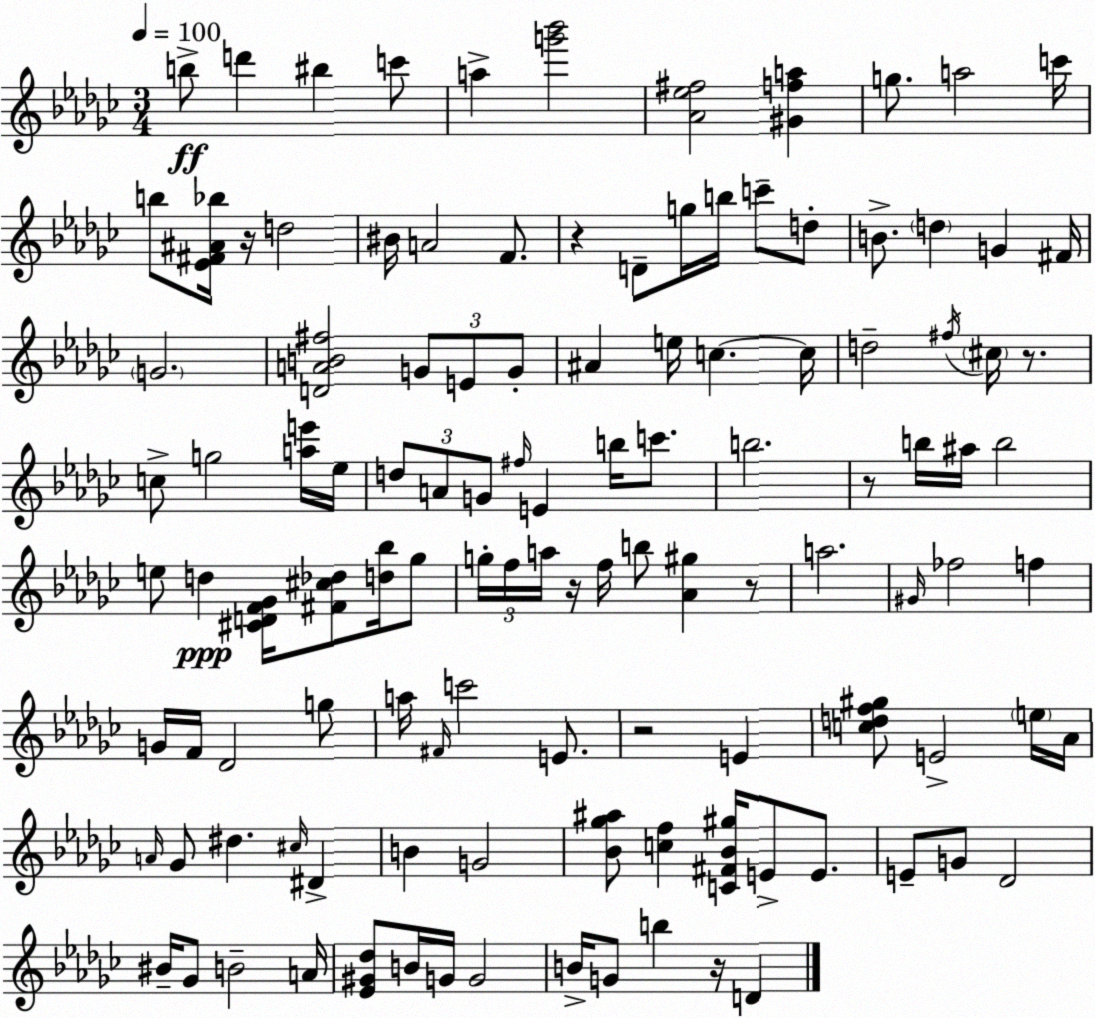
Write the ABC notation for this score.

X:1
T:
M:3/4
L:1/8
Q:1/4=100
K:Ebm
!ff!!accent!=b =d'2 ^b2 =c' | !accent!=a2 [=g'b']4 | [Ae^f]4 [^G=f=a]2 | =g3/2 =a4 =c'/2 |
=b [E^F^A_b]/2 z/2 =d4 | ^B/2 =A4 F3/2 | z2 !tenuto!=D =g/2 =b/2 !tenuto!=c' .=d | !accent!=B3/2 =d2 =G2 ^F/2 |
=G6 | [=D=A=B^f]4 (3=G =E .=G | ^A2 =e/2 =c3- =c/2 | !tenuto!=d4 {/^f/2} ^c/2 z3/2 |
!accent!=c =g4 [=a=e']/2 _e/2 | (3=d =A =G {^f/2} =E2 =b/2 =c'3/2 | =b6 | z =b/2 ^a/2 =b4 |
=e !ppp!=d2 [^C=DFG]/2 [^F^c_d] [=db]/2 g | (3.=g/2 f/2 =a/2 z/2 f/2 =b [_A^g]2 z | =a6 | {^G/2} _f4 =f2 |
=G/2 F/2 D4 =g | =a/2 {^F/2} =c'4 =E3/2 | z4 =E2 | [=c=df^g] !accent!=E4 =e/2 A/2 |
{=A/2} G ^d3 {^c/2} !accent!^D2 | =B2 =G4 | [Bg^a] [=cf]2 [=C^FB^g]/2 !accent!=E =E3/2 | !tenuto!=E =G D4 |
!tenuto!^B/2 G !tenuto!=B4 =A/2 | [E^Gd] =B/2 =G/2 =G4 | !accent!=B/2 =G =b2 z/2 =D2 |]